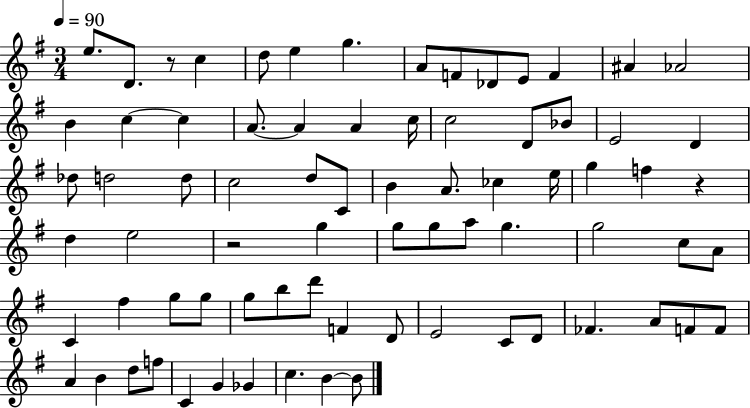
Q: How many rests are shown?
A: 3